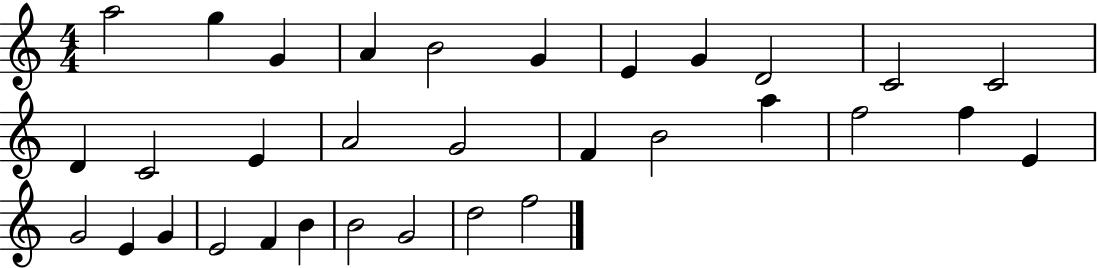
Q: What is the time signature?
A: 4/4